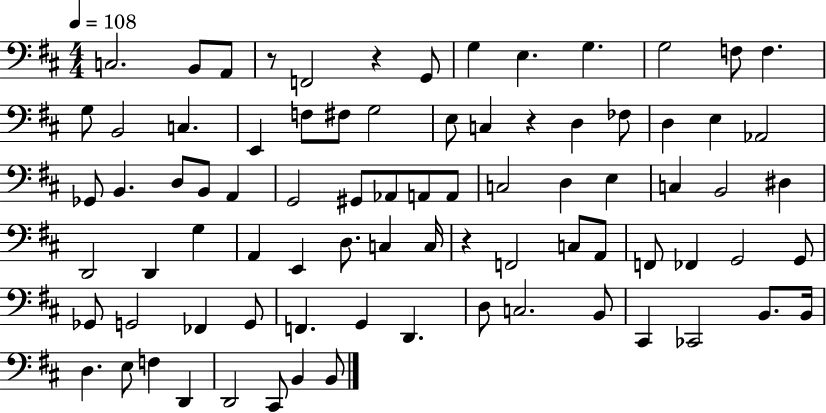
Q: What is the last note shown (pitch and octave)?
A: B2